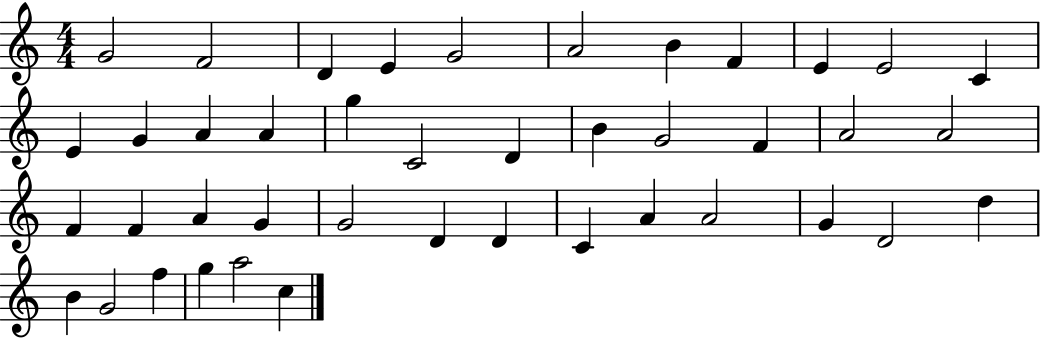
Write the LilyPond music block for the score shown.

{
  \clef treble
  \numericTimeSignature
  \time 4/4
  \key c \major
  g'2 f'2 | d'4 e'4 g'2 | a'2 b'4 f'4 | e'4 e'2 c'4 | \break e'4 g'4 a'4 a'4 | g''4 c'2 d'4 | b'4 g'2 f'4 | a'2 a'2 | \break f'4 f'4 a'4 g'4 | g'2 d'4 d'4 | c'4 a'4 a'2 | g'4 d'2 d''4 | \break b'4 g'2 f''4 | g''4 a''2 c''4 | \bar "|."
}